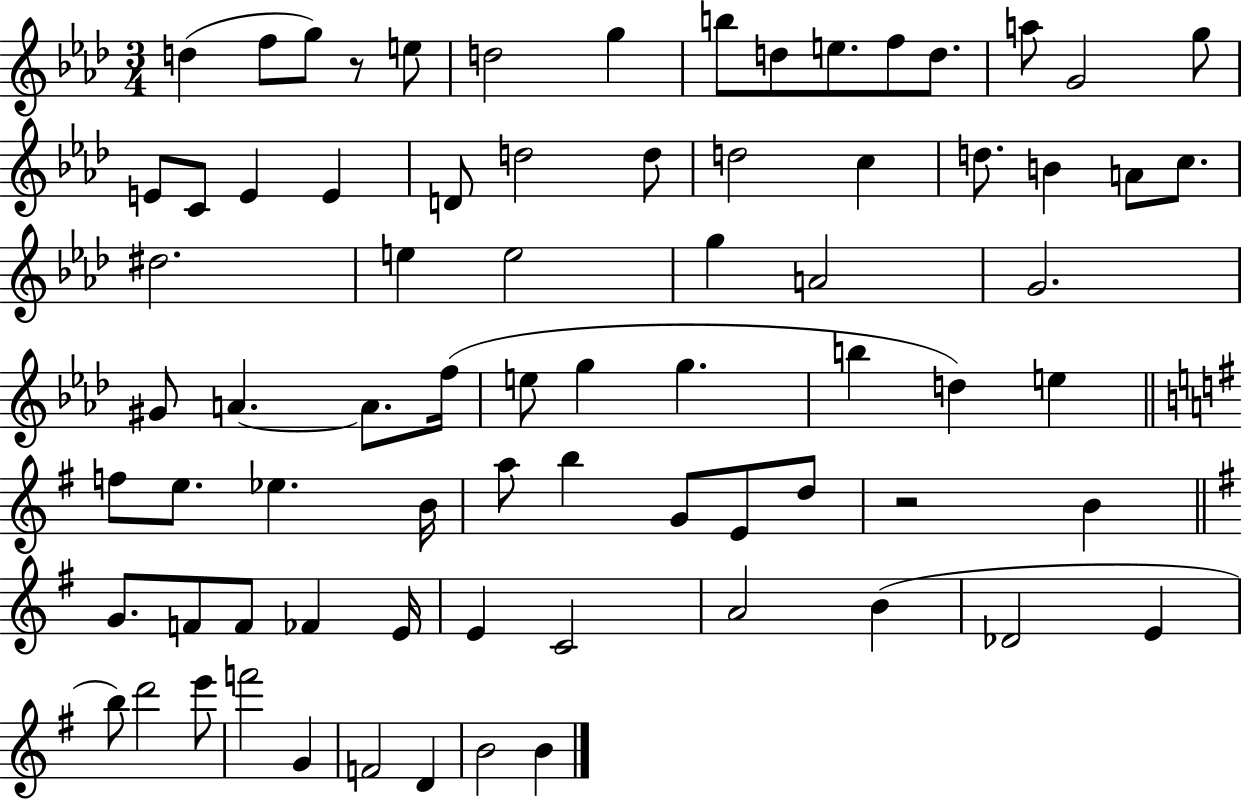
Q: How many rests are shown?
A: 2